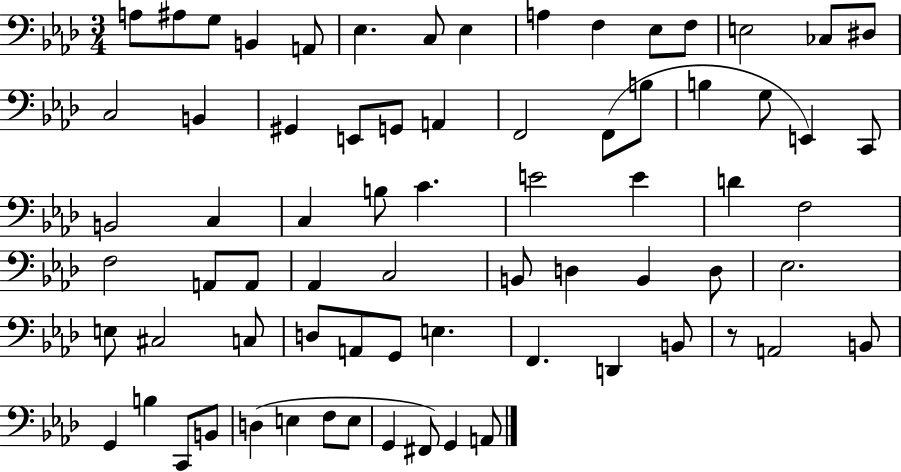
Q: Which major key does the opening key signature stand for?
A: Ab major